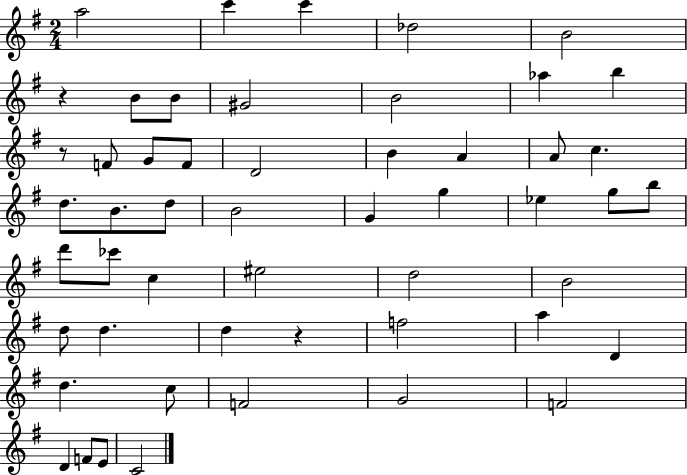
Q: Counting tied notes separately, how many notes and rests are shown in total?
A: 52